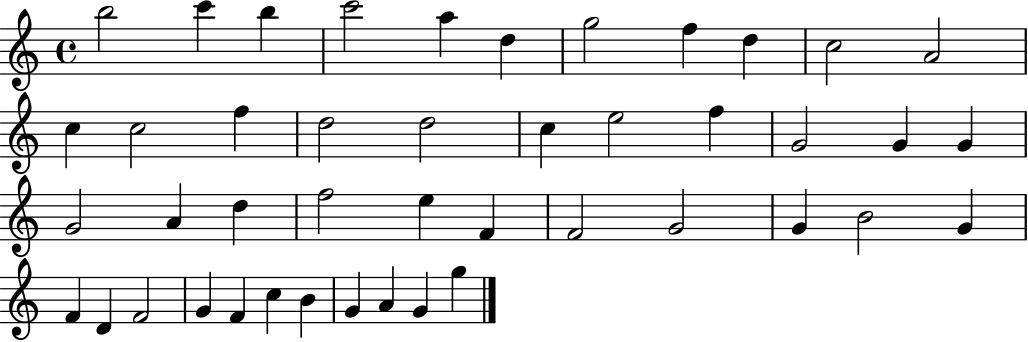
X:1
T:
M:C
L:1/8
K:C
b4 c'2 b2 | c'4 a2 d2 | g4 f2 d2 | c4 A4 |
c2 c4 f2 | d4 d4 | c2 e4 f2 | G4 G2 G2 |
G4 A2 d2 | f4 e2 F2 | F4 G4 | G2 B4 G2 |
F2 D2 F4 | G2 F2 c2 B2 | G2 A2 G2 g2 |]